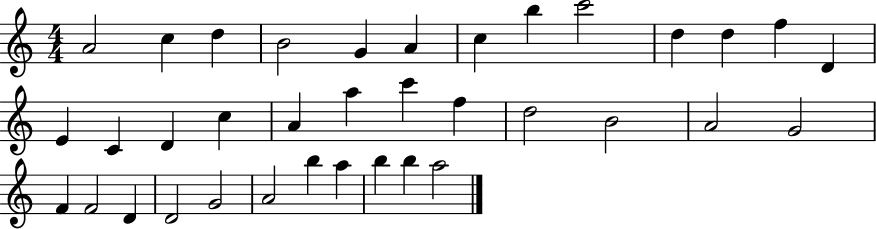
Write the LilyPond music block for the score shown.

{
  \clef treble
  \numericTimeSignature
  \time 4/4
  \key c \major
  a'2 c''4 d''4 | b'2 g'4 a'4 | c''4 b''4 c'''2 | d''4 d''4 f''4 d'4 | \break e'4 c'4 d'4 c''4 | a'4 a''4 c'''4 f''4 | d''2 b'2 | a'2 g'2 | \break f'4 f'2 d'4 | d'2 g'2 | a'2 b''4 a''4 | b''4 b''4 a''2 | \break \bar "|."
}